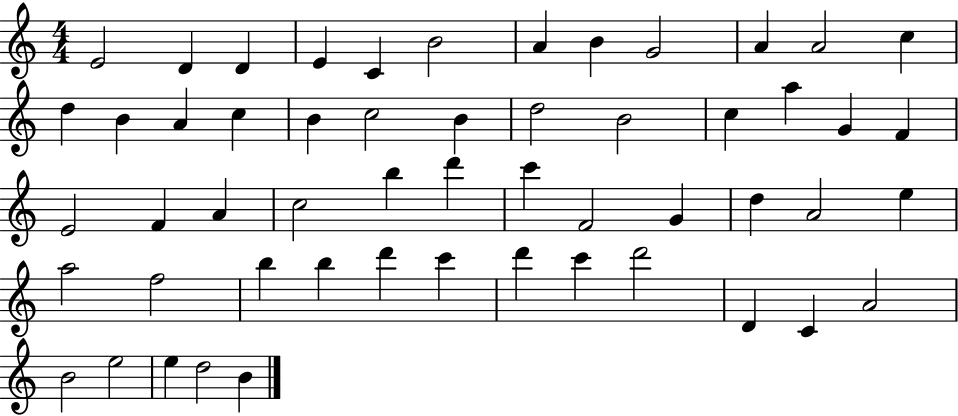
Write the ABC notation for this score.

X:1
T:
M:4/4
L:1/8
K:C
E4 D2 D2 | E2 C2 B4 | A2 B2 G4 | A2 A4 c2 |
d2 B2 A2 c2 | B2 c4 B2 | d4 B4 | c2 a2 G2 F2 |
E4 F2 A2 | c4 b2 d'2 | c'2 F4 G2 | d2 A4 e2 |
a4 f4 | b2 b2 d'2 c'2 | d'2 c'2 d'4 | D2 C2 A4 |
B4 e4 | e2 d4 B2 |]